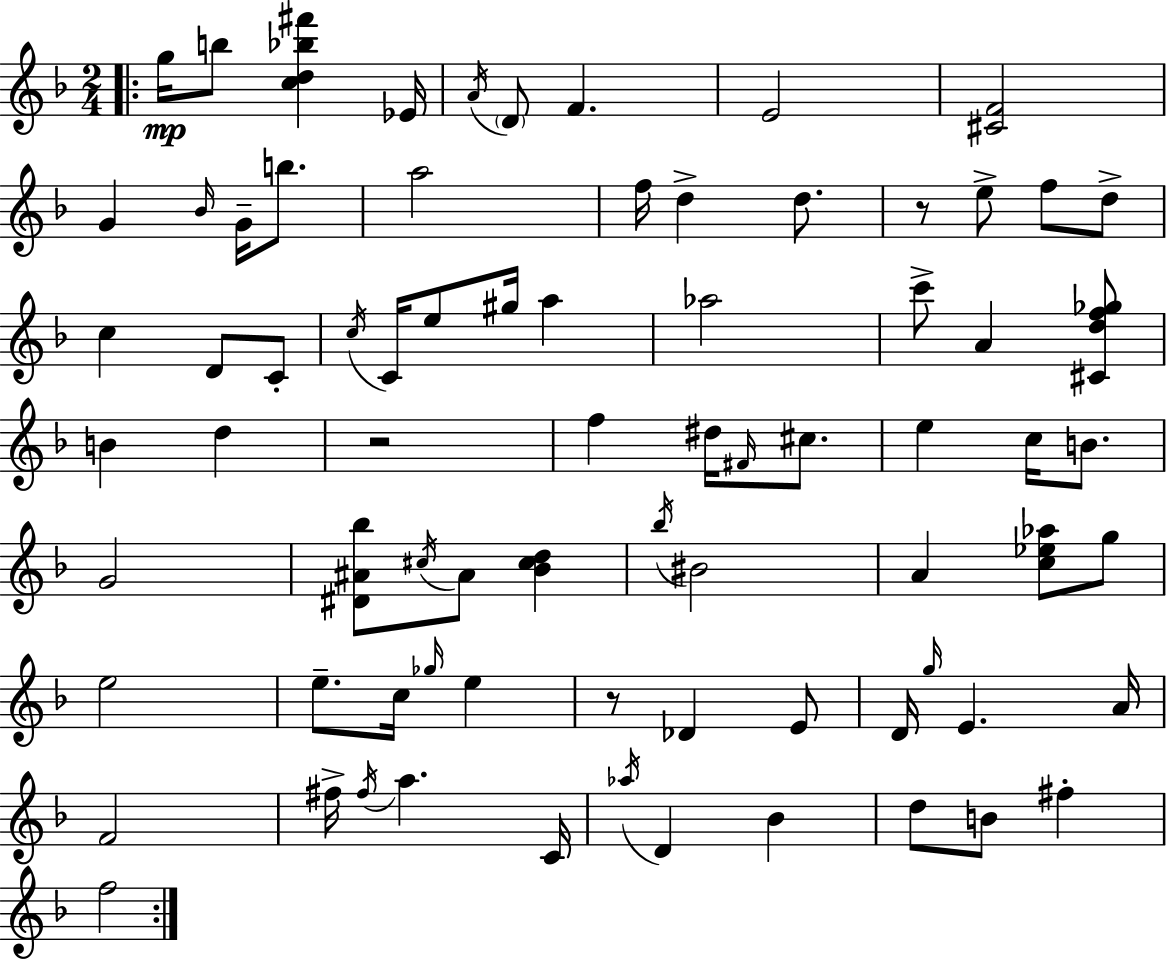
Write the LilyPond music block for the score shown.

{
  \clef treble
  \numericTimeSignature
  \time 2/4
  \key f \major
  \repeat volta 2 { \bar ".|:" g''16\mp b''8 <c'' d'' bes'' fis'''>4 ees'16 | \acciaccatura { a'16 } \parenthesize d'8 f'4. | e'2 | <cis' f'>2 | \break g'4 \grace { bes'16 } g'16-- b''8. | a''2 | f''16 d''4-> d''8. | r8 e''8-> f''8 d''8-> | \break c''4 d'8 c'8-. | \acciaccatura { c''16 } c'16 e''8 gis''16 a''4 | aes''2 | c'''8-> a'4 <cis' d'' f'' ges''>8 | \break b'4 d''4 | r2 | f''4 dis''16 \grace { fis'16 } cis''8. | e''4 c''16 b'8. | \break g'2 | <dis' ais' bes''>8 \acciaccatura { cis''16 } ais'8 <bes' cis'' d''>4 | \acciaccatura { bes''16 } bis'2 | a'4 <c'' ees'' aes''>8 g''8 | \break e''2 | e''8.-- c''16 \grace { ges''16 } e''4 | r8 des'4 e'8 | d'16 \grace { g''16 } e'4. a'16 | \break f'2 | fis''16-> \acciaccatura { fis''16 } a''4. c'16 | \acciaccatura { aes''16 } d'4 bes'4 | d''8 b'8 fis''4-. | \break f''2 | }
}